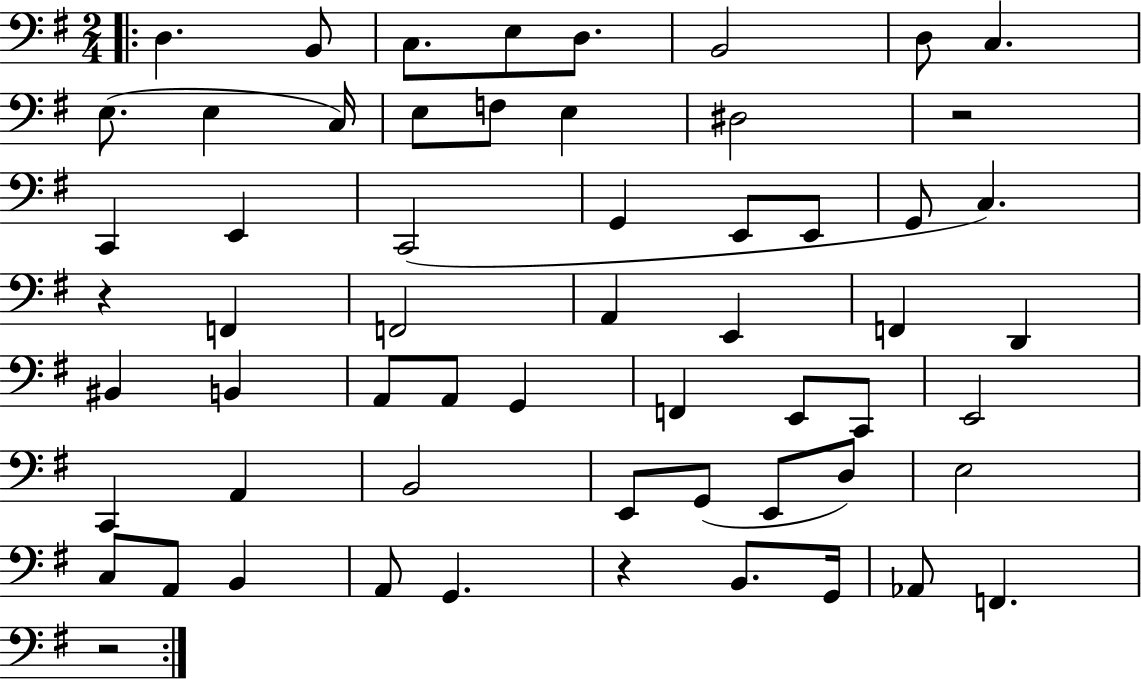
X:1
T:
M:2/4
L:1/8
K:G clef=bass
|: D,3 B,, | C,3/2 E, D,3/2 | B,,4 | D, C,3 |
(E,3/2 E,2 C,/2) | E, =F, E,2 | ^D,4 | z4 |
C,,2 E,,2 | (C,,4 | G,,2 E,, E,, | G,, C,3) |
z2 =F,,2 | =F,,4 | A,,2 E,,2 | =F,,2 D,,2 |
^B,,2 =B,,2 | A,, A,, G,,2 | =F,,2 E,, C,, | E,,4 |
C,,2 A,,2 | B,,4 | E,, (G,, E,, D,) | E,4 |
C, A,, B,,2 | A,, G,,3 | z2 B,,3/2 G,,/2 | _A,, =F,,3 |
z4 :|